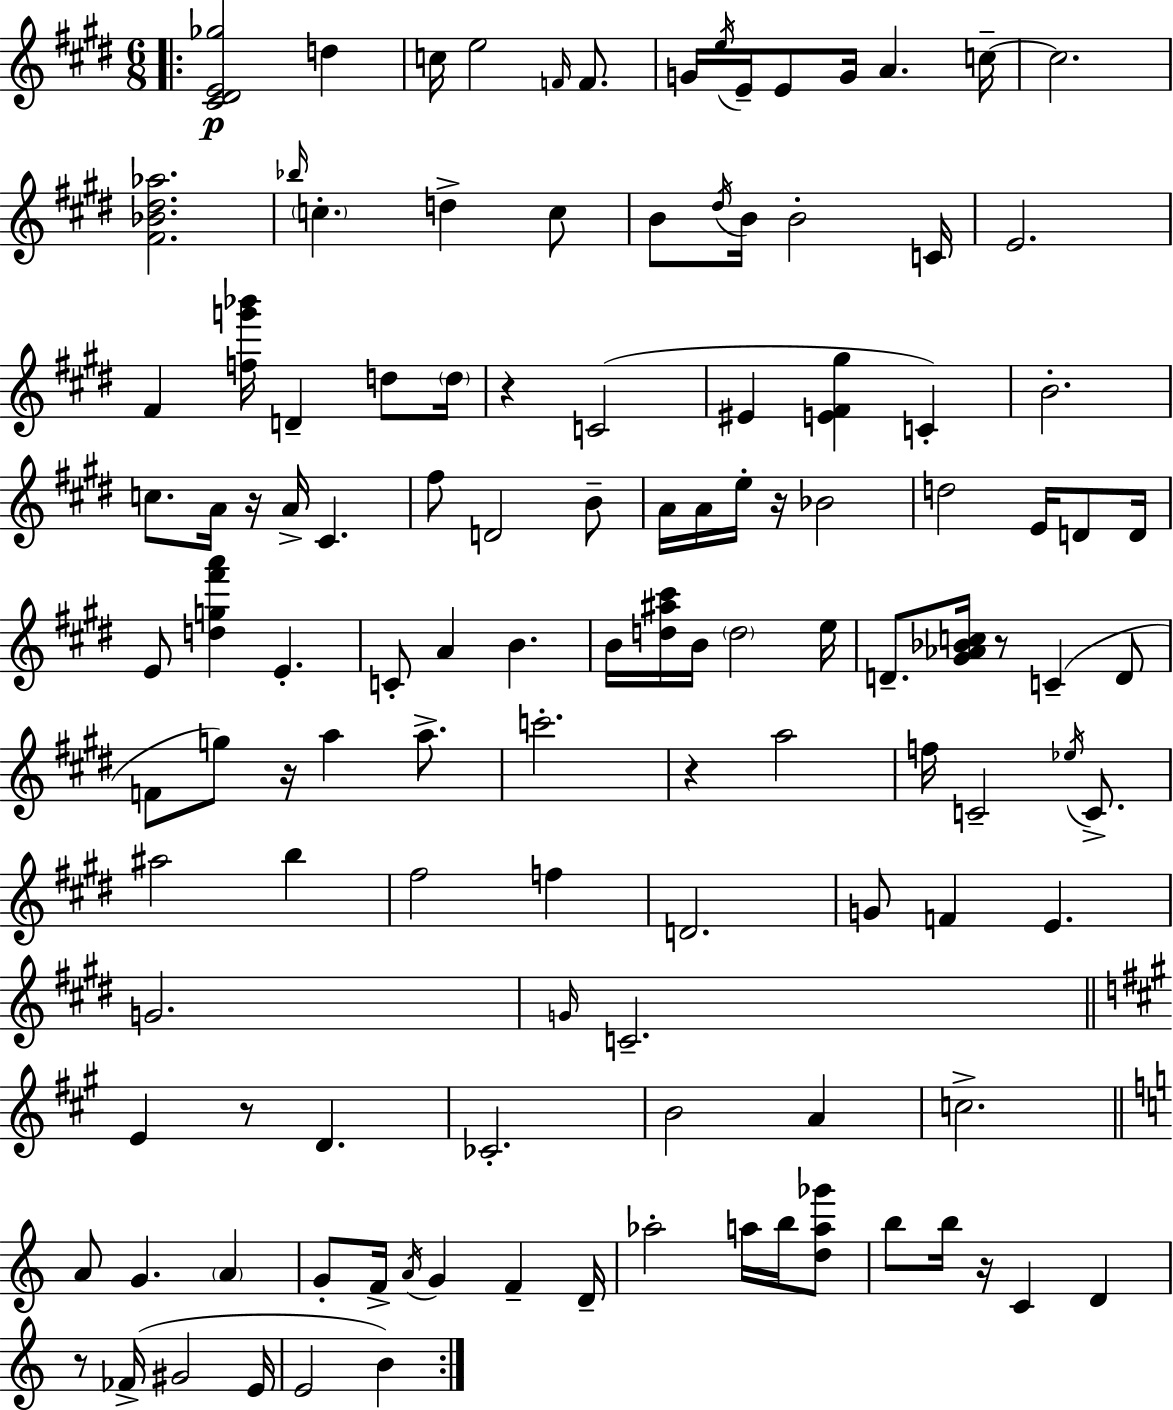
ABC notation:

X:1
T:
M:6/8
L:1/8
K:E
|: !p![CDE_g]4 =d2 | =c/2 e4 {=F/2} =F3/2 | =G/2 {/e/2} !tenuto!E/2 E =G/2 A3 !tenuto!=c/2- | =c6 |
[F_Bd_a]6 | {_b/2} .=c3 !accent!=d2 =c | B {/d/2} B/2 .B4 =C/2 | E6 |
F2 [=f=g'_b']/2 !tenuto!=D2 =d =d/2 | z2 (=C4 | ^E2 [=EFg]2 .=C2) | .B6 |
=c3/2 A/2 z/2 !accent!A/2 ^C3 | f =D4 !tenuto!B | A/2 A/2 .e/2 z/2 _B4 | =d4 E/2 =D =D/2 |
E [=d=gf'a']2 .E3 | .=C A2 B3 | B/2 [=d^ac']/2 B/2 =d4 e/2 | !tenuto!=D3/2 [G_A_B=c]/2 z (!tenuto!=C2 =D |
=F =g) z/2 a2 !accent!a3/2 | .=c'6 | z2 a4 | =f/2 !tenuto!=C4 {/_e/2} !accent!=C3/2 |
^a4 b2 | f4 =f2 | =D6 | =G =F2 E3 |
=G6 | {=G/2} !tenuto!=C6 ||
K:A
E2 z D3 | ._C6 | B4 A2 | !accent!=c6 ||
K:C
A G3 A2 | .G !accent!F/2 {/A/2} G2 !tenuto!F2 !tenuto!D/2 | ._a4 =a/2 b/2 [d=a_g'] | b b/2 z/2 C2 D2 |
z (!accent!_F/2 ^G4 E/2 | E4 B2) :|